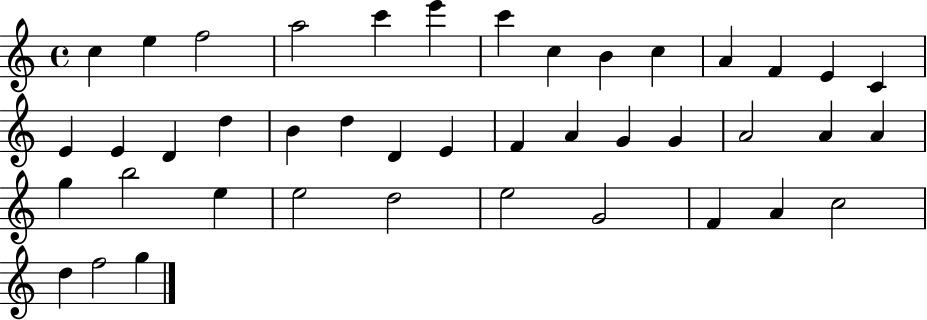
{
  \clef treble
  \time 4/4
  \defaultTimeSignature
  \key c \major
  c''4 e''4 f''2 | a''2 c'''4 e'''4 | c'''4 c''4 b'4 c''4 | a'4 f'4 e'4 c'4 | \break e'4 e'4 d'4 d''4 | b'4 d''4 d'4 e'4 | f'4 a'4 g'4 g'4 | a'2 a'4 a'4 | \break g''4 b''2 e''4 | e''2 d''2 | e''2 g'2 | f'4 a'4 c''2 | \break d''4 f''2 g''4 | \bar "|."
}